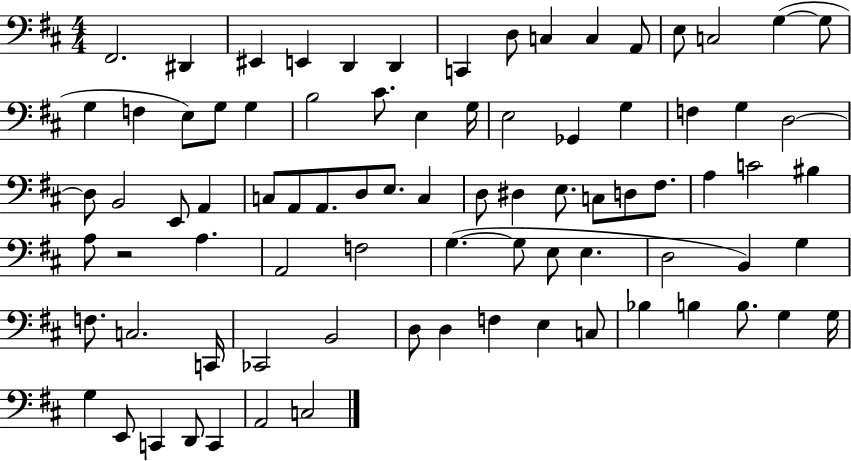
{
  \clef bass
  \numericTimeSignature
  \time 4/4
  \key d \major
  fis,2. dis,4 | eis,4 e,4 d,4 d,4 | c,4 d8 c4 c4 a,8 | e8 c2 g4~( g8 | \break g4 f4 e8) g8 g4 | b2 cis'8. e4 g16 | e2 ges,4 g4 | f4 g4 d2~ | \break d8 b,2 e,8 a,4 | c8 a,8 a,8. d8 e8. c4 | d8 dis4 e8. c8 d8 fis8. | a4 c'2 bis4 | \break a8 r2 a4. | a,2 f2 | g4.~( g8 e8 e4. | d2 b,4) g4 | \break f8. c2. c,16 | ces,2 b,2 | d8 d4 f4 e4 c8 | bes4 b4 b8. g4 g16 | \break g4 e,8 c,4 d,8 c,4 | a,2 c2 | \bar "|."
}